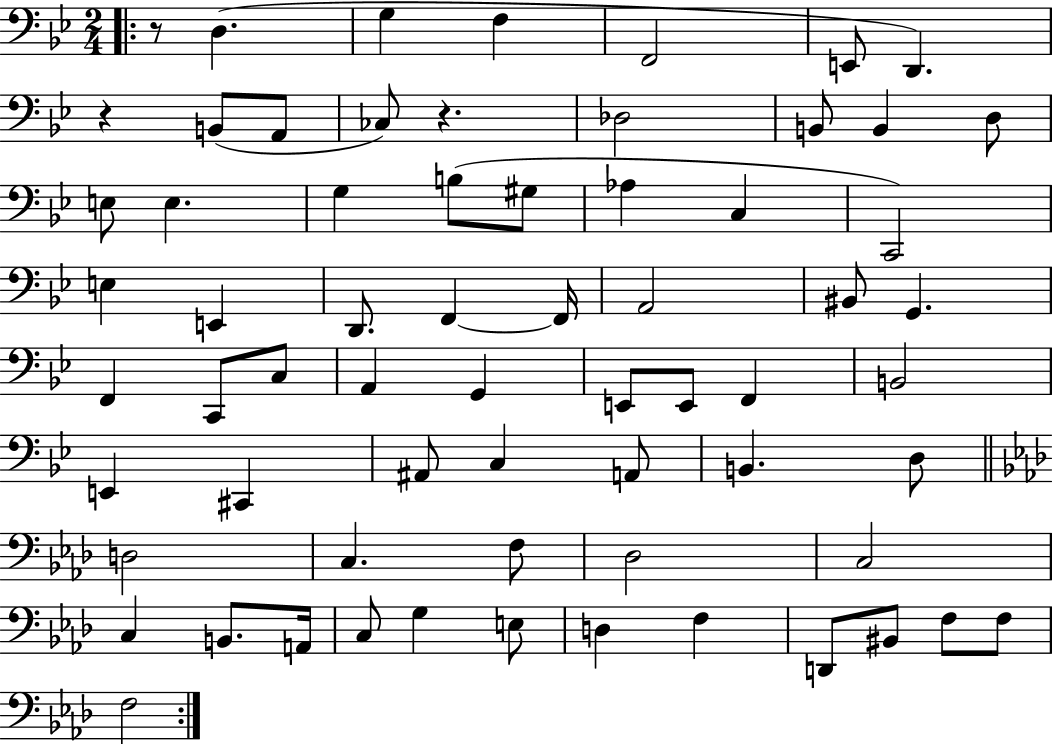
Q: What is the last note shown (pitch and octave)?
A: F3